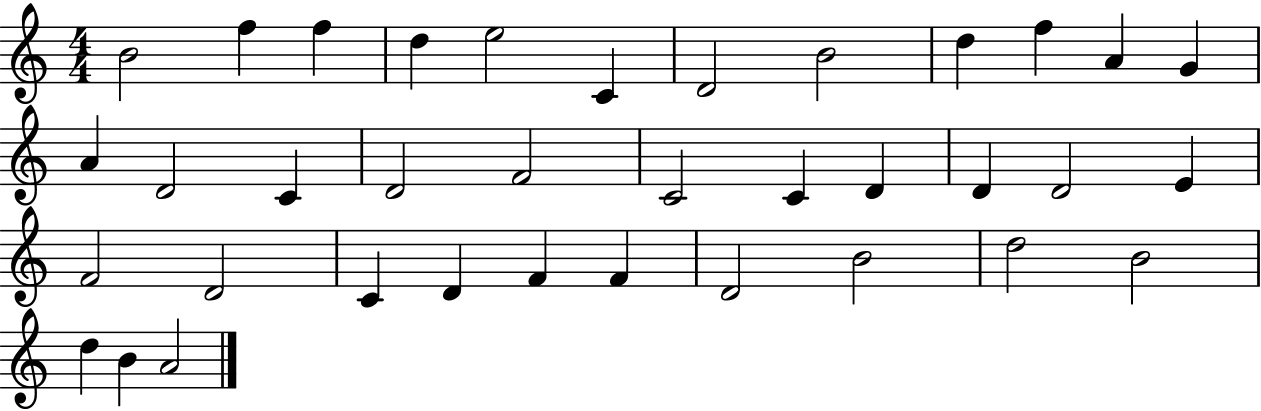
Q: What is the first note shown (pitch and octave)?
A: B4